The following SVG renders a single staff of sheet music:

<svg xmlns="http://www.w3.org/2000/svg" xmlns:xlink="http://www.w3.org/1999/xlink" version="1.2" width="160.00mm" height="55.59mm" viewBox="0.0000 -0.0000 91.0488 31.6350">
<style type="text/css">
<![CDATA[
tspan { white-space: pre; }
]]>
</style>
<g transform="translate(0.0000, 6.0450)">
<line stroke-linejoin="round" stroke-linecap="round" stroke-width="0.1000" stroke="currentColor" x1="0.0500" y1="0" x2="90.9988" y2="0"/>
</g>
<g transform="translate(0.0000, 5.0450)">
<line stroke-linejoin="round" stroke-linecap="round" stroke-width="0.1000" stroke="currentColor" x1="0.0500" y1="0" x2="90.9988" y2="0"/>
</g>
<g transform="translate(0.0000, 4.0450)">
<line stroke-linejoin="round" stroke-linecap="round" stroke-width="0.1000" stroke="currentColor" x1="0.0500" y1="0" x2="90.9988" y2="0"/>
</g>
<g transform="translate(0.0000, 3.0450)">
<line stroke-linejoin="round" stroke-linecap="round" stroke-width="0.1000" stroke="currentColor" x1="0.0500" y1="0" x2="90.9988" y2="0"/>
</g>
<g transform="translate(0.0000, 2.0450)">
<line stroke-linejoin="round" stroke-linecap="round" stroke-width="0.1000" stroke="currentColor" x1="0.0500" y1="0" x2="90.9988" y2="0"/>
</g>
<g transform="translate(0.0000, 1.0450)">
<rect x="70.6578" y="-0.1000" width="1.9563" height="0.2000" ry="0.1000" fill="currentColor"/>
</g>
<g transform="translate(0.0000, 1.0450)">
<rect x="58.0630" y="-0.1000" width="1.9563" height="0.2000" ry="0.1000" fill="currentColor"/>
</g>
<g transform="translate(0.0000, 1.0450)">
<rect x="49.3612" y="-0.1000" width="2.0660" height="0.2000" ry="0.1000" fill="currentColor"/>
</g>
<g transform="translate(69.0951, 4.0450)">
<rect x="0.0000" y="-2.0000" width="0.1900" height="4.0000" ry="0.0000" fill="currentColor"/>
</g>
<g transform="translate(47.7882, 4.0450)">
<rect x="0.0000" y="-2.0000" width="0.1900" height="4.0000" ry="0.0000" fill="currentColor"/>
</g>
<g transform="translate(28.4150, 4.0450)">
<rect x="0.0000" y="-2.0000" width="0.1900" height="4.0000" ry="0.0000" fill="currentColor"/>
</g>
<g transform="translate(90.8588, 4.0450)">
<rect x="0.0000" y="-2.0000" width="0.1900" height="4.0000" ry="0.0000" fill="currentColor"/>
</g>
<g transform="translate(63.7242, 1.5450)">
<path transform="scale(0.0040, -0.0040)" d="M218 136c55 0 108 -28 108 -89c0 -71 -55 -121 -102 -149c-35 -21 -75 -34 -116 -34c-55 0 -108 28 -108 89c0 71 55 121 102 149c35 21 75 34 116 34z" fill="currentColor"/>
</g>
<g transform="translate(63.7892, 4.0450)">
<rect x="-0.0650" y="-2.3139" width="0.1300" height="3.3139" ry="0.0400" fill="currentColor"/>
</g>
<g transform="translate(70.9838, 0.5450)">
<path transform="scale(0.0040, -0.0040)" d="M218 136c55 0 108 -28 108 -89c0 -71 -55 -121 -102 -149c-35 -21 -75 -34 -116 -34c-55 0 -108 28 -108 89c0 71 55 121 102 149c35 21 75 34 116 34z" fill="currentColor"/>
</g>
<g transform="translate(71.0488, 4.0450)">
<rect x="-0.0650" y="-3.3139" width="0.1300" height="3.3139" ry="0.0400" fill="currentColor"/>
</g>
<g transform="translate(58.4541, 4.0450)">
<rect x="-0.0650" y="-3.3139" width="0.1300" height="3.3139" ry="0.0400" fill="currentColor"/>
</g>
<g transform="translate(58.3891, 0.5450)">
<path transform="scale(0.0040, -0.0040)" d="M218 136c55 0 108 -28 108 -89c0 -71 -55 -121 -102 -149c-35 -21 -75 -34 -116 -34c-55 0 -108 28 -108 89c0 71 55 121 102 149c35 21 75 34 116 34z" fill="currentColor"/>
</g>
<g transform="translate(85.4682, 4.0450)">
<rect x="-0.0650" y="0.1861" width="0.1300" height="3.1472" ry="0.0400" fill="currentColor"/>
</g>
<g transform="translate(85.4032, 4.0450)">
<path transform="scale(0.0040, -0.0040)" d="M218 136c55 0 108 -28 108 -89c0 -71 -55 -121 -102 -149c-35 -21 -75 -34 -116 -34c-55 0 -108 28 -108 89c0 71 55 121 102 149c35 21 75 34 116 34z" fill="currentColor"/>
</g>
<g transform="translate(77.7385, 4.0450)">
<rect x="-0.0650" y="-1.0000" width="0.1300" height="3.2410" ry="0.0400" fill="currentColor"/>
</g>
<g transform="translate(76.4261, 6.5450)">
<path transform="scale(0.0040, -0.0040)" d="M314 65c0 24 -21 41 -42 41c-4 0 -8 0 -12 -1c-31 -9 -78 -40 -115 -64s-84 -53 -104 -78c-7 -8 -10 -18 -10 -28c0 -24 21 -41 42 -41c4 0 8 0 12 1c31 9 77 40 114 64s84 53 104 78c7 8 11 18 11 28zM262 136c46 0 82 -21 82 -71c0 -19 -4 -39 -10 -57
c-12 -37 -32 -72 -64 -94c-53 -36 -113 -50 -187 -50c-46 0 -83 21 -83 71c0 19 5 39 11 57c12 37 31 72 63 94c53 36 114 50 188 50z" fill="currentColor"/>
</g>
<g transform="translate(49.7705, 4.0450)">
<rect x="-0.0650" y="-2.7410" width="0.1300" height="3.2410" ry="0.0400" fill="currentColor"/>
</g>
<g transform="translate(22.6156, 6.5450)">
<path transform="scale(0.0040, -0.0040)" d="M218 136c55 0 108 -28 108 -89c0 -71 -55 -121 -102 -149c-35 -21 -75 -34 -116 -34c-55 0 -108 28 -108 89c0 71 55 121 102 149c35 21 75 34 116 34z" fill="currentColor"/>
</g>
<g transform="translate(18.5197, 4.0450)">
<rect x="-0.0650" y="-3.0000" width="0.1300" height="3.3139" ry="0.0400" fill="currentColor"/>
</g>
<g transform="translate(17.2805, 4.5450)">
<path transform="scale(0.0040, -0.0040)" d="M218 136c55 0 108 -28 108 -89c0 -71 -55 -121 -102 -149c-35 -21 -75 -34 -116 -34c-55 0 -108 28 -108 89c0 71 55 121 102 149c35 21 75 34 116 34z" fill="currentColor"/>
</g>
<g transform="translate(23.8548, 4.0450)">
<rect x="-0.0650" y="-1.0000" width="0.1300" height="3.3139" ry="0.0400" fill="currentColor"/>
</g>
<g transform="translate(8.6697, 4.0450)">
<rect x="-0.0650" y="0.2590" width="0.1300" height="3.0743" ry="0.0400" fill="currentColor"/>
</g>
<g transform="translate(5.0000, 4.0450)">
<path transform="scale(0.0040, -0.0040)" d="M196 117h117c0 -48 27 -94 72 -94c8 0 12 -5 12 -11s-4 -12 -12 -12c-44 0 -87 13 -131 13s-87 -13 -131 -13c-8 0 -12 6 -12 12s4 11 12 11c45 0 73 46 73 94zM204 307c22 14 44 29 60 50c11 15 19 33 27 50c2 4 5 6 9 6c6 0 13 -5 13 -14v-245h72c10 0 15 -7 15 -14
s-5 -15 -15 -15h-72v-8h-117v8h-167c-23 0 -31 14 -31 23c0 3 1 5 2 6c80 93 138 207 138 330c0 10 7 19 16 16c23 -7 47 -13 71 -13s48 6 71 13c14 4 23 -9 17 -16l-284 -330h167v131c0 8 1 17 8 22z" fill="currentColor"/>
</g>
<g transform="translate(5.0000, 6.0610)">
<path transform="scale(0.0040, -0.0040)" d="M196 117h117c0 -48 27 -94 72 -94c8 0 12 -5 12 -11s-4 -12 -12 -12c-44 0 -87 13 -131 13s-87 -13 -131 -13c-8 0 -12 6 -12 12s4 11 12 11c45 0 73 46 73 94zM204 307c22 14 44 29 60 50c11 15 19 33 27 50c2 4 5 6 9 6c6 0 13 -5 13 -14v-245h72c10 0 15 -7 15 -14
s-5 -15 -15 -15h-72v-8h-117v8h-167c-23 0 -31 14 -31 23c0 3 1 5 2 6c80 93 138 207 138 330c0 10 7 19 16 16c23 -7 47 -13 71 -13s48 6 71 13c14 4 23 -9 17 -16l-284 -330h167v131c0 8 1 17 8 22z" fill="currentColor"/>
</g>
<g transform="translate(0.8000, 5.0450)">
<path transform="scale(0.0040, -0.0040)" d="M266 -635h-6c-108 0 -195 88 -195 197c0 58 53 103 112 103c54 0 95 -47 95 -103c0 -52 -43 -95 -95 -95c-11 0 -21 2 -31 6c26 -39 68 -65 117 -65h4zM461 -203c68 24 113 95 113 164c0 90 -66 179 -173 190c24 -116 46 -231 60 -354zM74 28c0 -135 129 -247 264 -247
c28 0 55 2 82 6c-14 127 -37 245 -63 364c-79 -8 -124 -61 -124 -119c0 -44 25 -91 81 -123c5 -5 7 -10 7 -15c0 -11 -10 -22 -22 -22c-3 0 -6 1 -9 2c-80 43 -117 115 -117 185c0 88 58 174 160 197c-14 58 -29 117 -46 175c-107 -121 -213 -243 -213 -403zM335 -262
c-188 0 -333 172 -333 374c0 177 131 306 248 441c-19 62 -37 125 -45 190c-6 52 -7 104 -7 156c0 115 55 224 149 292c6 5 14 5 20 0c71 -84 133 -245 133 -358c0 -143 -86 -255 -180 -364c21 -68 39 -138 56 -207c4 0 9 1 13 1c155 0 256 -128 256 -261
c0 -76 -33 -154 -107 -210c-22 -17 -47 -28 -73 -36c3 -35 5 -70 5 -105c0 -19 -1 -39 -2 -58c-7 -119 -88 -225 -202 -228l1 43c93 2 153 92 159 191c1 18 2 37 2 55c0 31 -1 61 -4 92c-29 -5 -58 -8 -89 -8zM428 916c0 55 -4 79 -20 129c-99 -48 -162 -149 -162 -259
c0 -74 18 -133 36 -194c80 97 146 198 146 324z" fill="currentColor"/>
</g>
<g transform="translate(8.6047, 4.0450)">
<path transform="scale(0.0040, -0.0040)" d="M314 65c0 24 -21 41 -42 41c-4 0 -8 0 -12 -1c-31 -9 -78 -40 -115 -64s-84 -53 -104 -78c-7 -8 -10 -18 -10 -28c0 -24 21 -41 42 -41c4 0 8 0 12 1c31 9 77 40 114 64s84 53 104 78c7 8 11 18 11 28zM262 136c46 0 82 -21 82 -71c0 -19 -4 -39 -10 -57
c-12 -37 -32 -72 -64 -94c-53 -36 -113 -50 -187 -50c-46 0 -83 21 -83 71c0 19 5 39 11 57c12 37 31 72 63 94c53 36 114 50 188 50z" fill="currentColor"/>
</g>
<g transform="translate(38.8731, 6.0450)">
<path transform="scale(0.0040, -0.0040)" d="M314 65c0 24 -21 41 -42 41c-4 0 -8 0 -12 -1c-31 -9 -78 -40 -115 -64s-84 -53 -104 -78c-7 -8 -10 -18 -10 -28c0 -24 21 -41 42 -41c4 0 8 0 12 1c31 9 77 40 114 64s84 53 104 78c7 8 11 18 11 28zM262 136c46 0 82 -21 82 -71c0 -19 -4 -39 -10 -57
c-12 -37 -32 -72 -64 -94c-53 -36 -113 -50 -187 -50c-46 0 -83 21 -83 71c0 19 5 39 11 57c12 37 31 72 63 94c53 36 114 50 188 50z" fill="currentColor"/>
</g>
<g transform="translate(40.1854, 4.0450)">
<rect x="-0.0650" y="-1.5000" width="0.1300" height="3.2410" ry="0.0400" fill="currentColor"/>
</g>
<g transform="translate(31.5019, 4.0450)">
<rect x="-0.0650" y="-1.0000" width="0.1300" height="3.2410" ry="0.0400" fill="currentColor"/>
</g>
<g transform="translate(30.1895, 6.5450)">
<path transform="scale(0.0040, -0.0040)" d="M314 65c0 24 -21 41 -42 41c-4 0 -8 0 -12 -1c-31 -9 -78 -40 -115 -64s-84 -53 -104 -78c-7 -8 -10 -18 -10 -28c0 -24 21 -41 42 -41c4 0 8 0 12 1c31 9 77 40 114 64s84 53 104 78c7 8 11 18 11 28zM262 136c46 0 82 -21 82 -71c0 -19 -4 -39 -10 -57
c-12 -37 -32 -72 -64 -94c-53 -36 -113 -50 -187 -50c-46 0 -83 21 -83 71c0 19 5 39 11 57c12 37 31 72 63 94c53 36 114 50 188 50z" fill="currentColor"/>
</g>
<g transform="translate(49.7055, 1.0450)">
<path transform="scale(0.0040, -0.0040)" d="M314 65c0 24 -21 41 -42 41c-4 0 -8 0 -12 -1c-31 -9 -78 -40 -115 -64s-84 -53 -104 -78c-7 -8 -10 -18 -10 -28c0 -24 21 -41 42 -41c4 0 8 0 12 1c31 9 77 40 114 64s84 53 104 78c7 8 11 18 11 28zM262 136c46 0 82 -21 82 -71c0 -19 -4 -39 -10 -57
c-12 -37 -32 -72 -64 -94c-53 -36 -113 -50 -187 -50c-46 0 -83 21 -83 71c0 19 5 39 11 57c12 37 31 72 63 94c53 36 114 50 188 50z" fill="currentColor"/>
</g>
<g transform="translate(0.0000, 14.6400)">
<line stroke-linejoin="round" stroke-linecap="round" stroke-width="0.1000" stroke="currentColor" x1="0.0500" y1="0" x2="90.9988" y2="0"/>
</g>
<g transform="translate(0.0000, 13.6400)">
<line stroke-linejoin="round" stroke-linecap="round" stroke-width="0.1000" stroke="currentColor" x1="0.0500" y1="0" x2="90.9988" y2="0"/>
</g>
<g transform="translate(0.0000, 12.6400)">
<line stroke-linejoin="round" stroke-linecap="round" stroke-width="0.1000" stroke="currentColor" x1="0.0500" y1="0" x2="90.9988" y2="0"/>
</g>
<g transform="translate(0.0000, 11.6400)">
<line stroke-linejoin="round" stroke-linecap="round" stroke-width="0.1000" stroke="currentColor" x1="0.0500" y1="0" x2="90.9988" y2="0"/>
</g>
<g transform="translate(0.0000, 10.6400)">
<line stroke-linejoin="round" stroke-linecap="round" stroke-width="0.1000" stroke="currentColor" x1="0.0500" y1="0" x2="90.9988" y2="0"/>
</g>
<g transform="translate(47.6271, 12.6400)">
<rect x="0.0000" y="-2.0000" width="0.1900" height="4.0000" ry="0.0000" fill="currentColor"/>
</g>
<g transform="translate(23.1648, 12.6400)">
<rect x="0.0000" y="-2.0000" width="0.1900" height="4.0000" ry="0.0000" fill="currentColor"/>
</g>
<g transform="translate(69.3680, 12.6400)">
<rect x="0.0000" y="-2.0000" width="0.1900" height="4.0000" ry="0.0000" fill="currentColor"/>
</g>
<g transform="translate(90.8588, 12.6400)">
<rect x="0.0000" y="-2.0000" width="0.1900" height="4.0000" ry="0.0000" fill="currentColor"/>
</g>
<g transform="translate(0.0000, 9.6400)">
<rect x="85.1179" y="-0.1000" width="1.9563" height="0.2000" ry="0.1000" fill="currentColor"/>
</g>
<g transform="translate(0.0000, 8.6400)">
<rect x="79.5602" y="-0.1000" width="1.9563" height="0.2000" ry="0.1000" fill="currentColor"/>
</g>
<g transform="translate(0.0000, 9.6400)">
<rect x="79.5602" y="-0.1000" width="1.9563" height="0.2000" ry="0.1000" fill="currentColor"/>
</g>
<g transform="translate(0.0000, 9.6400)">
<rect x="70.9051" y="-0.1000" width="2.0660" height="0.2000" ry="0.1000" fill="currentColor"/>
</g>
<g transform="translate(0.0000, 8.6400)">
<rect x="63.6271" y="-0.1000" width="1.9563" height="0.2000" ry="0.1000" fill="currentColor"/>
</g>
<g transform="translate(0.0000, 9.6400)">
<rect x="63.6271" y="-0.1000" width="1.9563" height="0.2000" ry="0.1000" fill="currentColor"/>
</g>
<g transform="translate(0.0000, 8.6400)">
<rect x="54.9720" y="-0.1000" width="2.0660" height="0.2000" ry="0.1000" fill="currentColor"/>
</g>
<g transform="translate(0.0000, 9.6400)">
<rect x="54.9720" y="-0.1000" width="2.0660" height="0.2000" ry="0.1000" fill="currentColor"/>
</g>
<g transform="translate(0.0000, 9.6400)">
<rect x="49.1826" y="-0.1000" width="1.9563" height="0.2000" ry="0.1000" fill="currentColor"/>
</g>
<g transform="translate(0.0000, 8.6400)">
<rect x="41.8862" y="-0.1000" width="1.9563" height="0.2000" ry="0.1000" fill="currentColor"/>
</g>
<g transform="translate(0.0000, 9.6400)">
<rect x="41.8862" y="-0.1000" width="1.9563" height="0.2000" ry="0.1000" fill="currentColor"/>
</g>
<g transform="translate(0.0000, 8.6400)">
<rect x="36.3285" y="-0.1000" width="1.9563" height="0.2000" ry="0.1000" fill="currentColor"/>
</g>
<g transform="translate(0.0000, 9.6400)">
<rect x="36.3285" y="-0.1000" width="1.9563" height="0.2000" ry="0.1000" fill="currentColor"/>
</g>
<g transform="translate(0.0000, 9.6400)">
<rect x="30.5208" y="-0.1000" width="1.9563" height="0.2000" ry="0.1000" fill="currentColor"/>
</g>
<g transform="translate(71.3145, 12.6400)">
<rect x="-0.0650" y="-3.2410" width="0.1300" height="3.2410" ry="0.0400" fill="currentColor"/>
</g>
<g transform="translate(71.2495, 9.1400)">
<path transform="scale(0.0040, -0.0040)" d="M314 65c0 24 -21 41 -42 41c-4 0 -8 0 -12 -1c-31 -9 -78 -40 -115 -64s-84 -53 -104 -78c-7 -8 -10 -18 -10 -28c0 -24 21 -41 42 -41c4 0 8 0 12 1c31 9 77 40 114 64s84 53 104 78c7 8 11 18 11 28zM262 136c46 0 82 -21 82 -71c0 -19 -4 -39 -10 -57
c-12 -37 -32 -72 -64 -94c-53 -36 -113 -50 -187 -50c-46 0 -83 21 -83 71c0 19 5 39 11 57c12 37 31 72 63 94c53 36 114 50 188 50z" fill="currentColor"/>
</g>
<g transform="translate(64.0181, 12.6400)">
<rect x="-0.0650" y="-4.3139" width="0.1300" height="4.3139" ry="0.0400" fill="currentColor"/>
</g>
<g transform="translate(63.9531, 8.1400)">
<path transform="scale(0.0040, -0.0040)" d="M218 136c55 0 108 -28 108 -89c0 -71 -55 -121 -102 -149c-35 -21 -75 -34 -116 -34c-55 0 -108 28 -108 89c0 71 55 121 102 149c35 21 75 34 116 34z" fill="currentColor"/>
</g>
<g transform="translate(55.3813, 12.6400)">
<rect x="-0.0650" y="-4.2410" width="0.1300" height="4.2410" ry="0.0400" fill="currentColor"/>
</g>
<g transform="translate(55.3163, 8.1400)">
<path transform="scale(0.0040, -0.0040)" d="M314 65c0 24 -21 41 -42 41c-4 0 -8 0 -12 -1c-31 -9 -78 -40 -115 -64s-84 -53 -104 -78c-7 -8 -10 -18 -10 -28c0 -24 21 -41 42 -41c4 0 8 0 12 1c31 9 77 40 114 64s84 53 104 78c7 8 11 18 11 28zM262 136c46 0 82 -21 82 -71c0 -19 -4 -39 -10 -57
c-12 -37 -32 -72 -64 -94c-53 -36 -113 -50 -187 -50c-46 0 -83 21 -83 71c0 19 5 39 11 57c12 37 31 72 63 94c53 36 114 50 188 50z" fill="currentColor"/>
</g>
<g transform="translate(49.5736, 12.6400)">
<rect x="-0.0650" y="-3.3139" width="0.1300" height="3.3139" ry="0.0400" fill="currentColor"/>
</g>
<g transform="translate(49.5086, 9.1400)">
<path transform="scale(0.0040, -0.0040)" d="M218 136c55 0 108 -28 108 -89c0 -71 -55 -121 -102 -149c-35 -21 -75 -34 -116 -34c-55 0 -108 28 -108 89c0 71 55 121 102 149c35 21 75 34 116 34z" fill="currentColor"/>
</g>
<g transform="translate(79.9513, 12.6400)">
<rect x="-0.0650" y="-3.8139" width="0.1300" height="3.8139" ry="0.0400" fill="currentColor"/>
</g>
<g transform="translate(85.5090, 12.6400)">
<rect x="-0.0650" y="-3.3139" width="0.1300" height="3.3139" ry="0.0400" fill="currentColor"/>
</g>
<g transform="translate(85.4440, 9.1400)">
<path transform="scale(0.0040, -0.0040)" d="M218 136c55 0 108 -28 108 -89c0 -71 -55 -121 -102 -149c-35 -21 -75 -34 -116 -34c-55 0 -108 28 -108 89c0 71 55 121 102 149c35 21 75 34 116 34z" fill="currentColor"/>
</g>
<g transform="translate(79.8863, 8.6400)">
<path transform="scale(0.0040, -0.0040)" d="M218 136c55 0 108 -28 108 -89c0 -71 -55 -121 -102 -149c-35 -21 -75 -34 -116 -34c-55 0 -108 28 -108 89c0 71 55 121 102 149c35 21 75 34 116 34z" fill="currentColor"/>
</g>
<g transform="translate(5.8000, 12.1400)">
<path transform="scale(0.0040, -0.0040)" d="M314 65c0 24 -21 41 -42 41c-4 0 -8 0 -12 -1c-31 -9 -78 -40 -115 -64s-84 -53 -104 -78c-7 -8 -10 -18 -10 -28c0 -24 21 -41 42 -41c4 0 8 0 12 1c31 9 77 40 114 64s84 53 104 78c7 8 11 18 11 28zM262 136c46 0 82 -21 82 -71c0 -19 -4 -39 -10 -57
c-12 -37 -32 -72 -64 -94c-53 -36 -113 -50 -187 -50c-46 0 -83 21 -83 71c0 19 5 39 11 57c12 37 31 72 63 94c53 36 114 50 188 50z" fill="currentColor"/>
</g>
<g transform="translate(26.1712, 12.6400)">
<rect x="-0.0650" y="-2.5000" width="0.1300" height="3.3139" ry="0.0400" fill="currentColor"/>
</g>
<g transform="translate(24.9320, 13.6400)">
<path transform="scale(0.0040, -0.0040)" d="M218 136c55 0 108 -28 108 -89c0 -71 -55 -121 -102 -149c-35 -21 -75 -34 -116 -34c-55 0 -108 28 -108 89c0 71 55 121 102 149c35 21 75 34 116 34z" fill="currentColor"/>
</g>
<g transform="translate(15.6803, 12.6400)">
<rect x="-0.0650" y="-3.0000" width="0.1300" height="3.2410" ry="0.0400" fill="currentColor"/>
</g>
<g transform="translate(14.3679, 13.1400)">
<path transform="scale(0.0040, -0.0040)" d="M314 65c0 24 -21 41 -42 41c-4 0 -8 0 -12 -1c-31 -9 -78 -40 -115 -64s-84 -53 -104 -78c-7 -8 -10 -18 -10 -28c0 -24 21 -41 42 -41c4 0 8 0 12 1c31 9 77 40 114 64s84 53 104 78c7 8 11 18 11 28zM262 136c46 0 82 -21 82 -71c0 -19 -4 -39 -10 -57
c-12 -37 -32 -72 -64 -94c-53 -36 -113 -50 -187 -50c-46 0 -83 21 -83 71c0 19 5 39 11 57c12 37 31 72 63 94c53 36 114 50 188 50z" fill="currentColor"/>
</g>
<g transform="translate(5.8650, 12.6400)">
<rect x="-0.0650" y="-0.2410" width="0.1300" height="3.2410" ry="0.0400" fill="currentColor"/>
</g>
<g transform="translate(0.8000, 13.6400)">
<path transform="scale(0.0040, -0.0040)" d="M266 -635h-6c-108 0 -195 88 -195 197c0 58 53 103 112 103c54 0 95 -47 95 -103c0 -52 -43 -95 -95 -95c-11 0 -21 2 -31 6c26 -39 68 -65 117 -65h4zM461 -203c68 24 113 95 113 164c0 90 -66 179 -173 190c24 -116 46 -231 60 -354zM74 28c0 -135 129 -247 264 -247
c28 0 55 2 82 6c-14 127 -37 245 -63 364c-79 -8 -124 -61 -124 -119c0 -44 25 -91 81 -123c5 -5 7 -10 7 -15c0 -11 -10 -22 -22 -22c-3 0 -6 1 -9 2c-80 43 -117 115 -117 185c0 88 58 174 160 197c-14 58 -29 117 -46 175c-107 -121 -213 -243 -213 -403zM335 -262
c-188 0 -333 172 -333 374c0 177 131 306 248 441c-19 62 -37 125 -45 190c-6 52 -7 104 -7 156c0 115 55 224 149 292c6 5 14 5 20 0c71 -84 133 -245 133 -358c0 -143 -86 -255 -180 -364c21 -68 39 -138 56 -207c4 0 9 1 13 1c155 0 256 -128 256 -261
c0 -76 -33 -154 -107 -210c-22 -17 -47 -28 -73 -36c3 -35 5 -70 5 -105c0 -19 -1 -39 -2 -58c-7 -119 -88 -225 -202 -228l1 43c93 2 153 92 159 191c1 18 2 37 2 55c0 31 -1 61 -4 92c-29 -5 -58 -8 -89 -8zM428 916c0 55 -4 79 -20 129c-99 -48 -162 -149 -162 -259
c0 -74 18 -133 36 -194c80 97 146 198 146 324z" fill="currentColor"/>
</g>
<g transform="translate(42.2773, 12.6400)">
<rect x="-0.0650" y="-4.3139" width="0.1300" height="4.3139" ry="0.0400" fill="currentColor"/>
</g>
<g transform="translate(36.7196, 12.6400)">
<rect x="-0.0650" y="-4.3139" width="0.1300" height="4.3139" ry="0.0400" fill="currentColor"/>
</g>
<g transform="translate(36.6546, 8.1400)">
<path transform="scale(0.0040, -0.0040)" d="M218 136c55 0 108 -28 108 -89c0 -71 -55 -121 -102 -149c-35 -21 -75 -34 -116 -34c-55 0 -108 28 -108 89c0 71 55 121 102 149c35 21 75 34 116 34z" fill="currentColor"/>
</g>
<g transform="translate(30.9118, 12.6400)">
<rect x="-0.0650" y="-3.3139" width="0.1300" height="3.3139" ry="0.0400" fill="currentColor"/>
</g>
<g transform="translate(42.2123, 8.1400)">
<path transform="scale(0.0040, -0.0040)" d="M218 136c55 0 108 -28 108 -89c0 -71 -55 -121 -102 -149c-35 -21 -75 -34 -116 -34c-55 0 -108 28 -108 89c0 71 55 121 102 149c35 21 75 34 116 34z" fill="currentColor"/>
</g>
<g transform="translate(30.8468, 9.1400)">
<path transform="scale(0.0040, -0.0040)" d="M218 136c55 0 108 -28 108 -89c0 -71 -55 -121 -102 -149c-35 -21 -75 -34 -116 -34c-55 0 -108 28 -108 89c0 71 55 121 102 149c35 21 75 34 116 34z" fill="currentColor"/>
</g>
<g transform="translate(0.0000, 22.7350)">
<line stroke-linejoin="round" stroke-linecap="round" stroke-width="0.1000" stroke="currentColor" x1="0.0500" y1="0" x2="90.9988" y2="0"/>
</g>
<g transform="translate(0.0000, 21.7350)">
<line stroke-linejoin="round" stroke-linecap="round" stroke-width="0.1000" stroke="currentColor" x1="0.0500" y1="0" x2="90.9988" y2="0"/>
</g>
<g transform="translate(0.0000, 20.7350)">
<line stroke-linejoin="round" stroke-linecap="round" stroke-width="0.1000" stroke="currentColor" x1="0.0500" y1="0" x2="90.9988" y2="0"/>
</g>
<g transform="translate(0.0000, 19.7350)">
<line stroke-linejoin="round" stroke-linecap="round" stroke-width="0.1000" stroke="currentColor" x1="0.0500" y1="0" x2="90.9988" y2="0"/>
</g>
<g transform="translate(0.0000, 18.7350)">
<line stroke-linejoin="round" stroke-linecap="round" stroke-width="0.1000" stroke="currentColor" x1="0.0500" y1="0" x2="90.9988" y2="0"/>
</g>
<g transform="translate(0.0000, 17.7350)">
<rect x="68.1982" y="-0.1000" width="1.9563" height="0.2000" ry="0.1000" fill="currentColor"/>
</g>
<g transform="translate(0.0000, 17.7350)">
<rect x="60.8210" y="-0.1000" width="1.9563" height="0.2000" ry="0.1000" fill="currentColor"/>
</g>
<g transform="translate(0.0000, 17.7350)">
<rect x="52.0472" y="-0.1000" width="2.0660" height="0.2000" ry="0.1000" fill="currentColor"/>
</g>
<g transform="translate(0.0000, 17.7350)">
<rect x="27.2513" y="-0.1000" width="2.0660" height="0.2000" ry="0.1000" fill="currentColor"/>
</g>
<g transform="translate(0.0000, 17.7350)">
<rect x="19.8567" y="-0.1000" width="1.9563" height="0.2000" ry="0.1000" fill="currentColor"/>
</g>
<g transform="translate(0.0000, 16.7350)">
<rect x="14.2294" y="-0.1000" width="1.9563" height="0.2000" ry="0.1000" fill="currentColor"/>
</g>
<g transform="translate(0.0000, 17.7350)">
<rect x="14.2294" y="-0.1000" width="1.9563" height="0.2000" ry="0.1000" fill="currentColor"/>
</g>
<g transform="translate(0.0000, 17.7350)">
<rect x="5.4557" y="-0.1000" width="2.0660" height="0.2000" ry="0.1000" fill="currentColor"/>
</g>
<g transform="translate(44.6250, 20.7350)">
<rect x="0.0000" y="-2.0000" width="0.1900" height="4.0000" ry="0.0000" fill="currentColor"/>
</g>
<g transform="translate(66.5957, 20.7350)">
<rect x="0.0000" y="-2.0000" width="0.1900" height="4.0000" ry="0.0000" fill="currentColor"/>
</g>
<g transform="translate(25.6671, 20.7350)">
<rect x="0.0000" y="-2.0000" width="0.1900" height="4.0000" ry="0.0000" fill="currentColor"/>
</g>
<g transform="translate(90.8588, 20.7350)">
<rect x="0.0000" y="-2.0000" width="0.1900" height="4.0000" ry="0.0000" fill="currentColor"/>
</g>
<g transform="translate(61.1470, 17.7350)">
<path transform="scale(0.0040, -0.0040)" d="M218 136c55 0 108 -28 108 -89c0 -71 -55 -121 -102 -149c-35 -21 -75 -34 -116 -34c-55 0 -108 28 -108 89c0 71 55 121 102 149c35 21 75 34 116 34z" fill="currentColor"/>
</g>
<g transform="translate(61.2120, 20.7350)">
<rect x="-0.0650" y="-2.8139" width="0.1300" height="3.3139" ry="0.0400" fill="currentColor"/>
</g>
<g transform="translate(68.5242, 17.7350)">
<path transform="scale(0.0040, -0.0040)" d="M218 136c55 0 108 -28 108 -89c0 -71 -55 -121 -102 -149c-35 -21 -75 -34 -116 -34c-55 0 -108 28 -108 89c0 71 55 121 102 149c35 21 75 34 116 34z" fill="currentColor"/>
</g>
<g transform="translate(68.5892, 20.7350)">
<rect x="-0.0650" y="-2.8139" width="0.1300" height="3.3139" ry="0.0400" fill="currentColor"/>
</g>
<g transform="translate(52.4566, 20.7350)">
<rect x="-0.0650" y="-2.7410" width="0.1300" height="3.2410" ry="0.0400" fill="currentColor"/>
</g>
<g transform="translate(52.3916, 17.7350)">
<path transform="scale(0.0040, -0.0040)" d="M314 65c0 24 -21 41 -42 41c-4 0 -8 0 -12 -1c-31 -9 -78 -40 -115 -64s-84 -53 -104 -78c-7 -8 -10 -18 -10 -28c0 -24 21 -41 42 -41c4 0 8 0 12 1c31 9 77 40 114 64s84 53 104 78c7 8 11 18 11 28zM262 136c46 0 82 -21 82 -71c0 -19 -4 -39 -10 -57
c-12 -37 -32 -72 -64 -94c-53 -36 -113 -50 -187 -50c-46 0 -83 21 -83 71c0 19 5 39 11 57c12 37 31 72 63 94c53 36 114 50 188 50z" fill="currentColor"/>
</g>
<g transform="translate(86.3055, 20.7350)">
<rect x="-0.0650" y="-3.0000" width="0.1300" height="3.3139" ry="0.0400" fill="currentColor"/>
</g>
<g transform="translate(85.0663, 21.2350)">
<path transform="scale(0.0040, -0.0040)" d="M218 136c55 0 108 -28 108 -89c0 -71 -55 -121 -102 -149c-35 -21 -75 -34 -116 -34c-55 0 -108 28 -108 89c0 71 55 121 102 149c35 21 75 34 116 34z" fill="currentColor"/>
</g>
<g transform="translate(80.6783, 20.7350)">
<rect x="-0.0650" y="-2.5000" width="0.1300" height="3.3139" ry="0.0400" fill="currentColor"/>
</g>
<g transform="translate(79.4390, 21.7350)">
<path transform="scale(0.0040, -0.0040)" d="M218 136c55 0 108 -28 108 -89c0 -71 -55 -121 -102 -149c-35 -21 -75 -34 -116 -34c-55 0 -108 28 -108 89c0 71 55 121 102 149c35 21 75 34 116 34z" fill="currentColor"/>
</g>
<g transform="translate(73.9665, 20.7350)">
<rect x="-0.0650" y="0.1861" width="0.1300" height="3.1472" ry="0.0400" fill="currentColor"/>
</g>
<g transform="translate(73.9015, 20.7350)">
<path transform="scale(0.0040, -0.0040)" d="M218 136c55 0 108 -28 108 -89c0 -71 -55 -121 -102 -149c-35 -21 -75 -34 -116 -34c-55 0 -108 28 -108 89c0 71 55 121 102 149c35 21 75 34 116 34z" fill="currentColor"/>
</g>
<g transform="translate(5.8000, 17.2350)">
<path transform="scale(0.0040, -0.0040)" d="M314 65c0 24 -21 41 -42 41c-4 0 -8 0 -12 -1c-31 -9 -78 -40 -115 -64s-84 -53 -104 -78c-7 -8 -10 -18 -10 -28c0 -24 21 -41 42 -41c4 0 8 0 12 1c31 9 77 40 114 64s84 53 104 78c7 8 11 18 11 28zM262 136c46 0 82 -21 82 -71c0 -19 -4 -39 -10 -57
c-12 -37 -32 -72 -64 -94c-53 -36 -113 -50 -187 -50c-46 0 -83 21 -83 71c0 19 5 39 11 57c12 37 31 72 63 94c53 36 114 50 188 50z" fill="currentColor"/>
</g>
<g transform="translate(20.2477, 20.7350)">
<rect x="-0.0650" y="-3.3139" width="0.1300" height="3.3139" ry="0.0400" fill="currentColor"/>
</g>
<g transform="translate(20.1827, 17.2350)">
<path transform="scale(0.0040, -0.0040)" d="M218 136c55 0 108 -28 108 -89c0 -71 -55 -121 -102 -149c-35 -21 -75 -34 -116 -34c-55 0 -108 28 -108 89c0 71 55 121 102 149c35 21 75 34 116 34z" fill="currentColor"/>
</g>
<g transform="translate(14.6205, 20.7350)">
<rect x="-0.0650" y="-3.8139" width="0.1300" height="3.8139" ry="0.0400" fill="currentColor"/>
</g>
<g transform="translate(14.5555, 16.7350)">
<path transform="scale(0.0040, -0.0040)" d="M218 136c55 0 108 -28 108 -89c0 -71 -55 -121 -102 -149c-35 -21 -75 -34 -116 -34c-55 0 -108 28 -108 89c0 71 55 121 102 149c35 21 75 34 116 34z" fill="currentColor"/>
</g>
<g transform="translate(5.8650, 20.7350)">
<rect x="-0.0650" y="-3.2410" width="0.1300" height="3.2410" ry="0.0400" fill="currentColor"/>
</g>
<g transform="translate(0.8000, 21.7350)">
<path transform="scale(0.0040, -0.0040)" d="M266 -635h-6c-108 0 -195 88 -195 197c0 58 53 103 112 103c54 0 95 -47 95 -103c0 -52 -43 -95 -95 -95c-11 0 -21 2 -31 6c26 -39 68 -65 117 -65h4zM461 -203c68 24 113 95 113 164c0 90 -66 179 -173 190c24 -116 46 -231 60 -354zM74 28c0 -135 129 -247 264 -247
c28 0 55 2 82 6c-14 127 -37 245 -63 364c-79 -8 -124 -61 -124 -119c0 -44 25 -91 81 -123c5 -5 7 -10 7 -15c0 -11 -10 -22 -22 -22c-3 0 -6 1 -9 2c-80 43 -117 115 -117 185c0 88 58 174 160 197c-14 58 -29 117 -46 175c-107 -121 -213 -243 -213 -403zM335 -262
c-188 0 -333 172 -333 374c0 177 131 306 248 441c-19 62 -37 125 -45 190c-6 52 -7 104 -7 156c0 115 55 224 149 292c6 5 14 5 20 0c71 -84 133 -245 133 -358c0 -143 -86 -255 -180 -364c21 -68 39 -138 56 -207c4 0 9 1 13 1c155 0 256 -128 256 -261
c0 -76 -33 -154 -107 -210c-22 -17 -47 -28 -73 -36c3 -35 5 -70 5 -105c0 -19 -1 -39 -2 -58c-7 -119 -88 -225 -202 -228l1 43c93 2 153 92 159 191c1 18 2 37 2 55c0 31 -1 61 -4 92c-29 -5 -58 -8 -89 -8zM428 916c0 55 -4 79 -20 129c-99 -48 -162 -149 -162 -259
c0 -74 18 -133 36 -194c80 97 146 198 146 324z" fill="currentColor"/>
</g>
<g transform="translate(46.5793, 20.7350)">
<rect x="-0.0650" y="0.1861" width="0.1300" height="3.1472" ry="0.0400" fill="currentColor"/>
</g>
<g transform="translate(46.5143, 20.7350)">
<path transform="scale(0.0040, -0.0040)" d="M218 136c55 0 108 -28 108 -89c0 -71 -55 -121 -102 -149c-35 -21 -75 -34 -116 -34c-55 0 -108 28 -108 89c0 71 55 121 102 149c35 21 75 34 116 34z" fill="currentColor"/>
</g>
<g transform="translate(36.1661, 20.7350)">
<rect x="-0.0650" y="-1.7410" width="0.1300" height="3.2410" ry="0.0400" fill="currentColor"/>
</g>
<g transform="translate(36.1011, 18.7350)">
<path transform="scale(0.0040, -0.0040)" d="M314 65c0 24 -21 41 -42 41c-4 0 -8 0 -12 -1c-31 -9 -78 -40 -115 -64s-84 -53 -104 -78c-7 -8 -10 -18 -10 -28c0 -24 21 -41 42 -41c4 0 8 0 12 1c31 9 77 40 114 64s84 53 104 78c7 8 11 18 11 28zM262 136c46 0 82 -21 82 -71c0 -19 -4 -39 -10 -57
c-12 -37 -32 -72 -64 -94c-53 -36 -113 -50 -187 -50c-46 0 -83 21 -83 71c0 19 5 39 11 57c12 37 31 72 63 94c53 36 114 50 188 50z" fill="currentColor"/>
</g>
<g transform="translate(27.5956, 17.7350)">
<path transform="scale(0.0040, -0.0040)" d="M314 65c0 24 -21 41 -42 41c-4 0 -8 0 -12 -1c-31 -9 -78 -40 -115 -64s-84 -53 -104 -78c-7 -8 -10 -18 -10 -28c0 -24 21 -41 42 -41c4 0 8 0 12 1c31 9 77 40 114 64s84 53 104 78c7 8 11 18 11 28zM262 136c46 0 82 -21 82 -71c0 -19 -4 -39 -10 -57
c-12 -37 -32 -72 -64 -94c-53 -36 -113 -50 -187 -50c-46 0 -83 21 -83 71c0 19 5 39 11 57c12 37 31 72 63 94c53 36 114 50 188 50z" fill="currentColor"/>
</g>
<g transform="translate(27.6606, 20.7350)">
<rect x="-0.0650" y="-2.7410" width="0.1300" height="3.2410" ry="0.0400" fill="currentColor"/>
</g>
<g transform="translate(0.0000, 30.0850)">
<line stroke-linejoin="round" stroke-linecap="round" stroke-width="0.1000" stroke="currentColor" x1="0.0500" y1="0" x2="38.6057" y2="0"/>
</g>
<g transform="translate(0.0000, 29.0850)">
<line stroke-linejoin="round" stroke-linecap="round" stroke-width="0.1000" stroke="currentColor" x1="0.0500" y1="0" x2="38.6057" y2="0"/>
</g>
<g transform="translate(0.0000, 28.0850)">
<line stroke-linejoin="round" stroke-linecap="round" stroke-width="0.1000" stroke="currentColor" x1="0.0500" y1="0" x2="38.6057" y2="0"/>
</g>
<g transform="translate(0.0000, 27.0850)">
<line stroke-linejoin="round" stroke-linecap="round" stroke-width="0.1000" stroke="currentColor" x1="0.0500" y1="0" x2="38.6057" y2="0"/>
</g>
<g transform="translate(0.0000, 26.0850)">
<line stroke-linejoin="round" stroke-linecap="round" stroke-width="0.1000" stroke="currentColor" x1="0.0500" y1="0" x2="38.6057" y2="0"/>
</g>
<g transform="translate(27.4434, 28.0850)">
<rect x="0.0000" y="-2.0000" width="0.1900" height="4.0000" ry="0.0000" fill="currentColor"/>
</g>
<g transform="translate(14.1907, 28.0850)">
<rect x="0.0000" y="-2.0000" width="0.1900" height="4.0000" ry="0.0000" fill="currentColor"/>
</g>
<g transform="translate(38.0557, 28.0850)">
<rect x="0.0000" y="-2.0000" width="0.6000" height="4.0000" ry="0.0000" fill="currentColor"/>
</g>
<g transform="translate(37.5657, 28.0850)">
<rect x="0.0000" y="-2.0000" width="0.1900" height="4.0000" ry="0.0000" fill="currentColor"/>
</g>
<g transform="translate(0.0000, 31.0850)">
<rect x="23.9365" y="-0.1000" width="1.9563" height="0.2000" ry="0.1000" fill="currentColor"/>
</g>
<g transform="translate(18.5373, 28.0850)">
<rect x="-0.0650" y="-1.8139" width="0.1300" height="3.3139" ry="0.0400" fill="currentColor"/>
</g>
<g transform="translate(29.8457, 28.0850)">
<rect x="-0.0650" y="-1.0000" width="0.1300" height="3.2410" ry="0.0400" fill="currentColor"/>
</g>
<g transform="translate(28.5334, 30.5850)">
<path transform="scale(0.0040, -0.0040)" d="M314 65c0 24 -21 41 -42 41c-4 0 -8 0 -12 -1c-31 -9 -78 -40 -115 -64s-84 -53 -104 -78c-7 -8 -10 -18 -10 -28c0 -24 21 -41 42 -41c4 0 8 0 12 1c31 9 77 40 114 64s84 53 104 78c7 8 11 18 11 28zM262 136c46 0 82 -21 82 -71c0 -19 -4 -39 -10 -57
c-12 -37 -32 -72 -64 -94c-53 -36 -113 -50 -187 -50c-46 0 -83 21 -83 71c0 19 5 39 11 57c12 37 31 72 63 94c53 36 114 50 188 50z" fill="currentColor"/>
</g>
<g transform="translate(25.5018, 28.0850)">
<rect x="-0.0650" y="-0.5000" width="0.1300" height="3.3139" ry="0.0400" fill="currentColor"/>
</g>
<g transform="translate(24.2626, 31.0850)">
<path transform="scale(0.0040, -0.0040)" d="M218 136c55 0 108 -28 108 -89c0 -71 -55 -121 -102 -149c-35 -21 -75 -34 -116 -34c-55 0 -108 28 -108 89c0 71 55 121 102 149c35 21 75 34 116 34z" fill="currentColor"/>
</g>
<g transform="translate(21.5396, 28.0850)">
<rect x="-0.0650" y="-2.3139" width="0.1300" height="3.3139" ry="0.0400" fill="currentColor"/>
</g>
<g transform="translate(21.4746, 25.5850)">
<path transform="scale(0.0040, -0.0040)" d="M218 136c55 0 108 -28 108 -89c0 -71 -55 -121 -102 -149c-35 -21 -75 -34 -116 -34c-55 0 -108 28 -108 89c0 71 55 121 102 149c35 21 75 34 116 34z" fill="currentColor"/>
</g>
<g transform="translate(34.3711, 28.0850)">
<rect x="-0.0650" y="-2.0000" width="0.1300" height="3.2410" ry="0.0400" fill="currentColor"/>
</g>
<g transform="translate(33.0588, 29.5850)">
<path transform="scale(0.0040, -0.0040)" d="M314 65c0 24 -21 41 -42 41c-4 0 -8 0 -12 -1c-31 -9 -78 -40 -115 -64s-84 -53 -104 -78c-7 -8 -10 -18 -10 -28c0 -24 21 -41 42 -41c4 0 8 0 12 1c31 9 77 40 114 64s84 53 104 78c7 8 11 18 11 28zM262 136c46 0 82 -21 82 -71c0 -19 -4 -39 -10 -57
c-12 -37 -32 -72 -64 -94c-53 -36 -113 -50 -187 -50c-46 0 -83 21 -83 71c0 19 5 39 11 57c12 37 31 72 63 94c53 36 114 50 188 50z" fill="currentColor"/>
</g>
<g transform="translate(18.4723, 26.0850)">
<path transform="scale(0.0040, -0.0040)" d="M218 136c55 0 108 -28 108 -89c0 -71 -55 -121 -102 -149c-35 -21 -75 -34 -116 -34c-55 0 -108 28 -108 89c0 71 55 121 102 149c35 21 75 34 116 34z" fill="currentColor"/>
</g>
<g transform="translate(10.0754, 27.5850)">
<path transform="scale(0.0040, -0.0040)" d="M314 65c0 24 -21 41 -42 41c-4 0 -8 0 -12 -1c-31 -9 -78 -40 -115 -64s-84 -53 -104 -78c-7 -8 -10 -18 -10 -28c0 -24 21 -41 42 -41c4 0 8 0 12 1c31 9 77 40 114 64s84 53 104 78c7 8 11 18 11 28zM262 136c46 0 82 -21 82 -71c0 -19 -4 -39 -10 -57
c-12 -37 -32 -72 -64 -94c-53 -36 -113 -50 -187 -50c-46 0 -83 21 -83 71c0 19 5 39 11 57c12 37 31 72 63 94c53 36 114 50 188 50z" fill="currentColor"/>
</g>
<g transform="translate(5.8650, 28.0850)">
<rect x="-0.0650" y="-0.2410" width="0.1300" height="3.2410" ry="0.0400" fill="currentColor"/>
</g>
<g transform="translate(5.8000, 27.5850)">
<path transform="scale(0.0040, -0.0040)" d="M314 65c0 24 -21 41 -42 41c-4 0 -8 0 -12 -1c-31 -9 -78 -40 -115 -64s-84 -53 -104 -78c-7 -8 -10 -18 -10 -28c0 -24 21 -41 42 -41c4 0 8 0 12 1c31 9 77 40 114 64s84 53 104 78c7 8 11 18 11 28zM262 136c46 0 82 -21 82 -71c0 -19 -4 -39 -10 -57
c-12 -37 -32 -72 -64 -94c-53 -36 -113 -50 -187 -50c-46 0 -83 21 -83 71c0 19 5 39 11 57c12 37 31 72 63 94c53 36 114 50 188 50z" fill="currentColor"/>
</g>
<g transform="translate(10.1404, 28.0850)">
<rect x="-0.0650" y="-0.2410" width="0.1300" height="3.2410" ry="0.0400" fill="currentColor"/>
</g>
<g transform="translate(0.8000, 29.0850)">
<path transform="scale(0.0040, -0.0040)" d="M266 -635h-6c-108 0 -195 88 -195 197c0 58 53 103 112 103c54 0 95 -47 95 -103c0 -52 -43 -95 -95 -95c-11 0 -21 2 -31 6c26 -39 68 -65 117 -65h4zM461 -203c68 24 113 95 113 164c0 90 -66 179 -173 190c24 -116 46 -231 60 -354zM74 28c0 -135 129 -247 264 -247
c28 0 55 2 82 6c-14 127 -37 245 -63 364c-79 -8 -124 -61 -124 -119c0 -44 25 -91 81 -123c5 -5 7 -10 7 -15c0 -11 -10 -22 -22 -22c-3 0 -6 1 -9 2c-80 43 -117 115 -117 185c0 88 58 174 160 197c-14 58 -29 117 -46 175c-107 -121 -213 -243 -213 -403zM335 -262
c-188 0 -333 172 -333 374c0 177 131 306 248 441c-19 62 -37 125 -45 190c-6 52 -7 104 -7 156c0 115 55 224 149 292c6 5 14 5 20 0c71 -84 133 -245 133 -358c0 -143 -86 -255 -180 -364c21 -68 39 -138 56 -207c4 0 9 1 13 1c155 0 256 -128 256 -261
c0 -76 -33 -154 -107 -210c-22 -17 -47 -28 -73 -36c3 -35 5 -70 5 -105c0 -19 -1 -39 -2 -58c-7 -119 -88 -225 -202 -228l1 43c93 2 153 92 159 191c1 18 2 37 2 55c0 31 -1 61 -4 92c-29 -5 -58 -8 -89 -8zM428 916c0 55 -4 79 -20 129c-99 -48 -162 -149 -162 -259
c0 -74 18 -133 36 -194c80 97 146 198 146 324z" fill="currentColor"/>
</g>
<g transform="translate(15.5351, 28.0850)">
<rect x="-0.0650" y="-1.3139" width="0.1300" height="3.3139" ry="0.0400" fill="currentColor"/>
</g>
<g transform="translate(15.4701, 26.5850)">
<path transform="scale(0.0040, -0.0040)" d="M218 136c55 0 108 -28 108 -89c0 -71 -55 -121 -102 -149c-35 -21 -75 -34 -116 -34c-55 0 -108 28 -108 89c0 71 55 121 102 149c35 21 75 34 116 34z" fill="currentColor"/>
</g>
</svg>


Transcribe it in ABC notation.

X:1
T:
M:4/4
L:1/8
K:C
B4 A2 D2 | D4 E4 | a4 b2 g2 | b2 D4 B2 |
c4 A4 | G2 b2 d'2 d'2 | b2 d'4 d'2 | b4 c'2 b2 |
b4 c'2 b2 | a4 f4 | B2 a4 a2 | a2 B2 G2 A2 |
c4 c4 | e2 f2 g2 C2 | D4 F4 |]